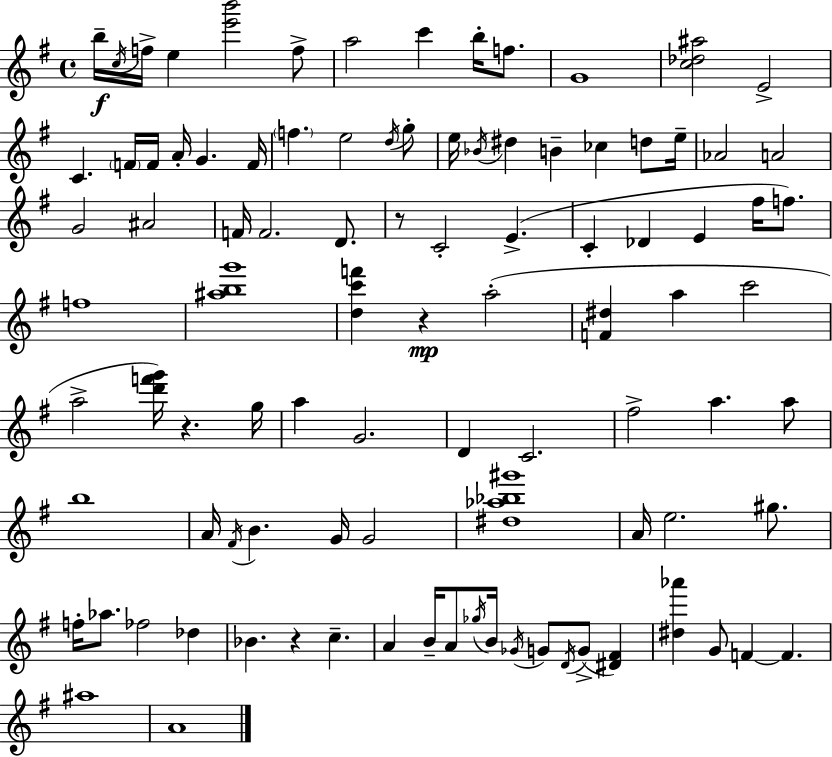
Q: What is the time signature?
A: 4/4